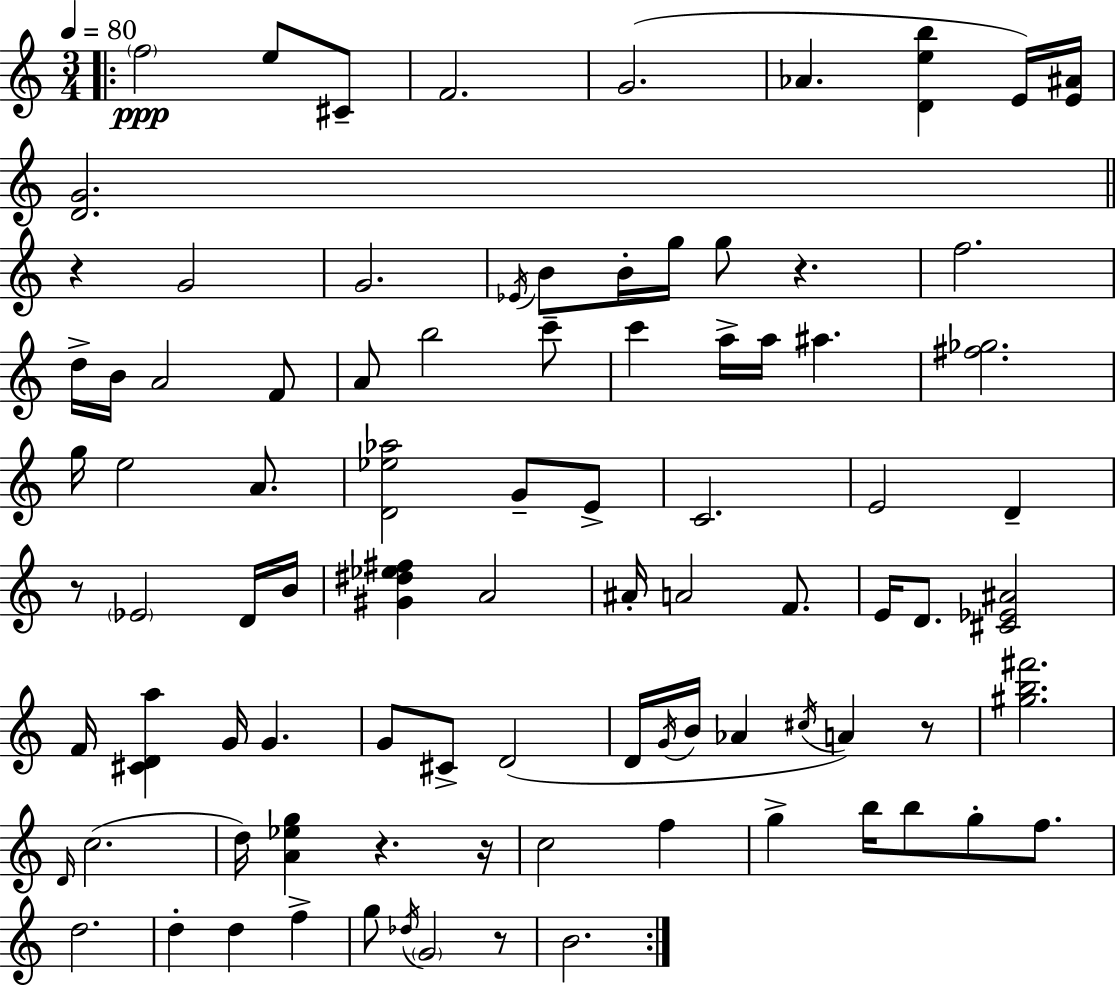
X:1
T:
M:3/4
L:1/8
Q:1/4=80
K:C
|: !ppp!f4 e !tenuto!^C | F6 | (G6 | _A3 [Deb]2 E/2) [E^A]/2 |
[DG]6 ||
K:C
z2 G4 | G6 | {/_E/2} B .B/2 g/2 g z3 | f6 |
!accent!d/2 B/2 A4 F | A b4 !tenuto!c' | c'2 !accent!a/2 a/2 ^a3 | [^f_g]6 |
g/2 e4 A3/2 | [D_e_a]4 !tenuto!G !accent!=E | C6 | E4 !tenuto!D2 |
z _E4 D/2 B/2 | [^G^d_e^f]2 A4 | .^A/2 =A4 F3/2 | E/2 D3/2 [^C_E^A]4 |
F/2 [^CDa]2 G/2 G3 | G !accent!^C (D4 | D/2 {/G/2} B/2 _A2 {/^c/2} =A2) z | [^gb^f']6 |
{D/2} (c6 | d/2) [A_eg]2 z3 z/2 | c4 f2 | !accent!g2 b/2 b .g f3/2 |
d6 | .d2 d2 !accent!f2 | g {/_d/2} G4 z | B6 :|